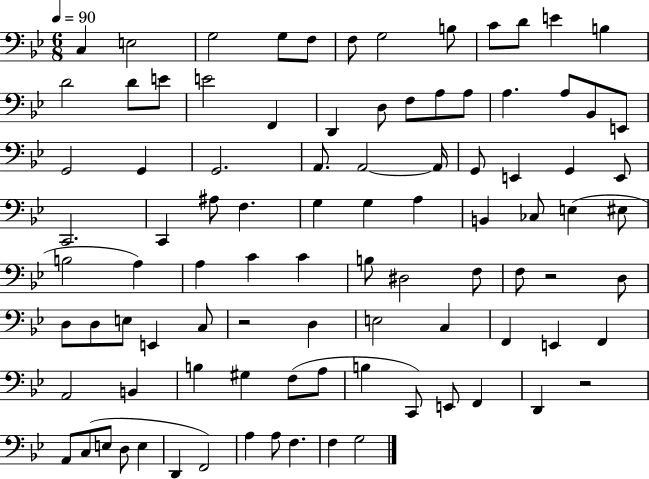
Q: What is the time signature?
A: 6/8